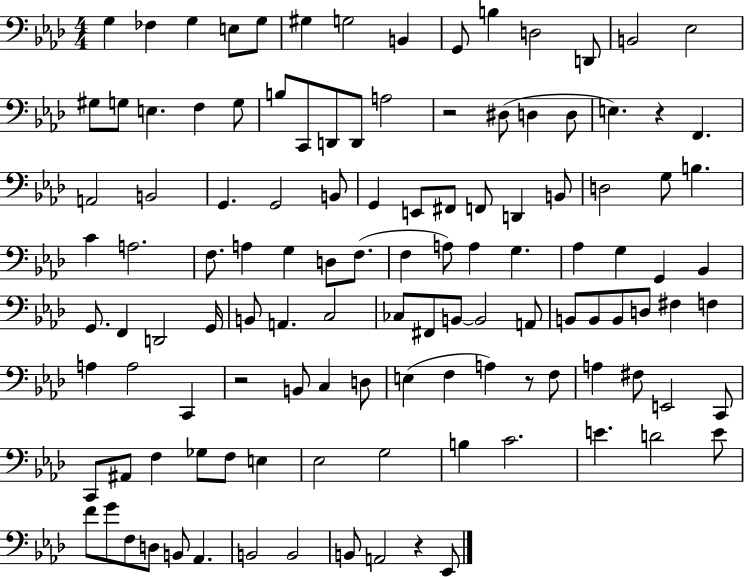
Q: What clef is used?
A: bass